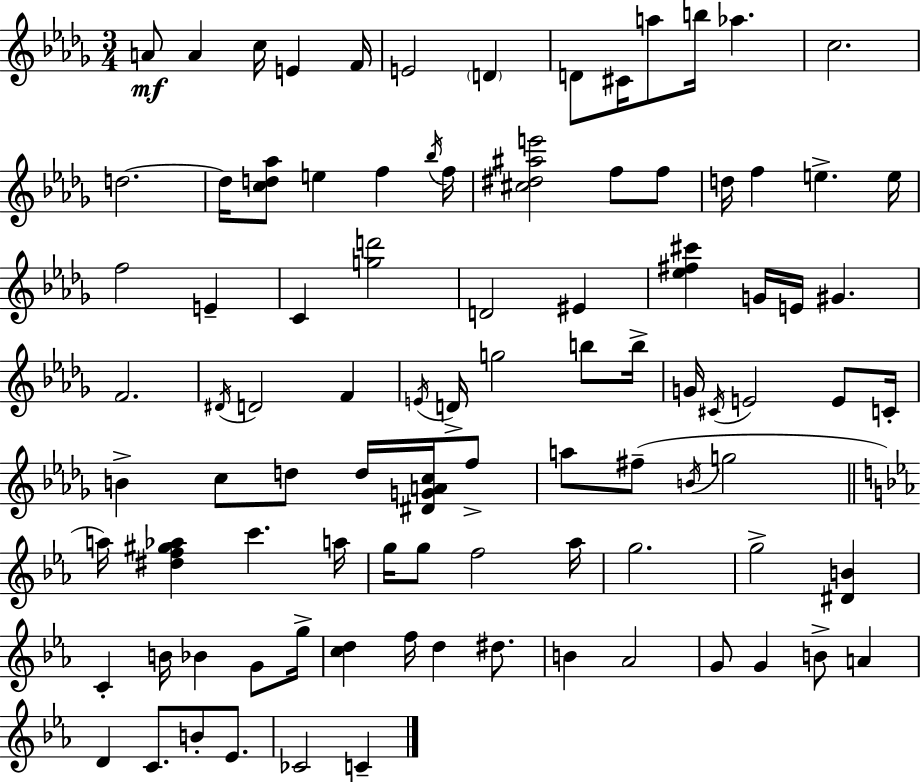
X:1
T:
M:3/4
L:1/8
K:Bbm
!mf!=A =A2 c/2 =E2 F/2 | =E4 =D2 | =D ^C/2 =a =b/2 _a3 | c6 |
=d6- | =d/2 [c=da] =e2 f2 {/b/2} f/2 | [^c^d^a=e']4 f f | =d/2 f2 !accent!=e3 =e/2 |
f4 !tenuto!=E2 | C2 [=g=d']4 | =D4 ^E2 | [e^f^c']2 =G/2 =E/2 ^G3 |
F6 | {/^D/2} =D4 F2 | {/=E/2} !accent!=D/2 =g4 =b !accent!=b/2 | =G/2 {/^C/2} =E4 =E .=C/2 |
!accent!=B2 c =d =d/2 [^D=G=Ac]/2 !accent!f | =a (!tenuto!^f {/=B/2} =g4 ||
K:Eb
=a/2) [^df^g_a]2 c'3 =a/2 | g/2 g f4 a/2 | g6 | !accent!g4 [^D=B]2 |
.C2 =B/2 _B2 G !accent!g/2 | [cd]2 f/2 d2 ^d3/2 | =B2 A4 | G G2 !accent!=B =A2 |
D2 C3/2 .=B E3/2 | _C4 !tenuto!=C2 |]